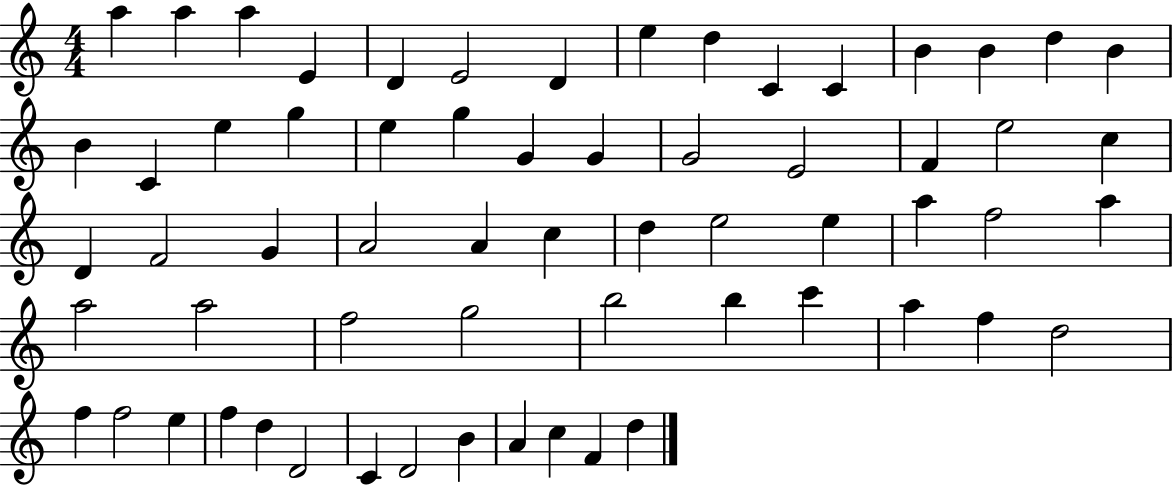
{
  \clef treble
  \numericTimeSignature
  \time 4/4
  \key c \major
  a''4 a''4 a''4 e'4 | d'4 e'2 d'4 | e''4 d''4 c'4 c'4 | b'4 b'4 d''4 b'4 | \break b'4 c'4 e''4 g''4 | e''4 g''4 g'4 g'4 | g'2 e'2 | f'4 e''2 c''4 | \break d'4 f'2 g'4 | a'2 a'4 c''4 | d''4 e''2 e''4 | a''4 f''2 a''4 | \break a''2 a''2 | f''2 g''2 | b''2 b''4 c'''4 | a''4 f''4 d''2 | \break f''4 f''2 e''4 | f''4 d''4 d'2 | c'4 d'2 b'4 | a'4 c''4 f'4 d''4 | \break \bar "|."
}